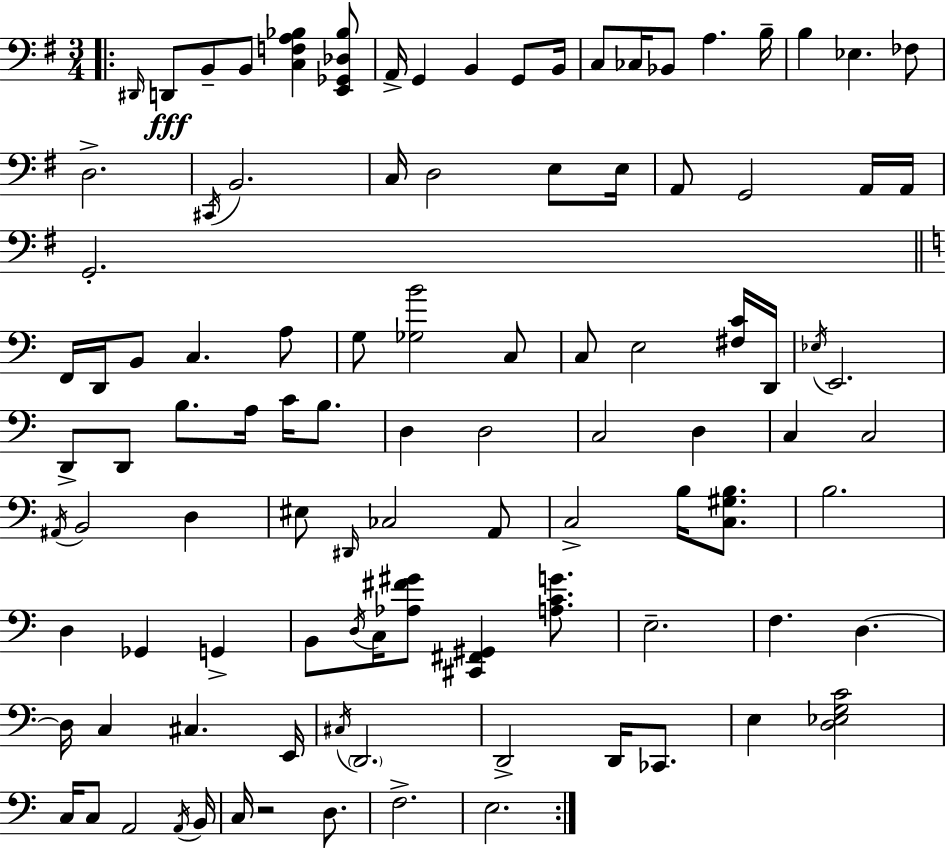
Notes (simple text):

{D#2/s} D2/e B2/e B2/e [C3,F3,A3,Bb3]/q [E2,Gb2,Db3,Bb3]/e A2/s G2/q B2/q G2/e B2/s C3/e Cb3/s Bb2/e A3/q. B3/s B3/q Eb3/q. Fb3/e D3/h. {C#2/s} B2/h. C3/s D3/h E3/e E3/s A2/e G2/h A2/s A2/s G2/h. F2/s D2/s B2/e C3/q. A3/e G3/e [Gb3,B4]/h C3/e C3/e E3/h [F#3,C4]/s D2/s {Eb3/s} E2/h. D2/e D2/e B3/e. A3/s C4/s B3/e. D3/q D3/h C3/h D3/q C3/q C3/h {A#2/s} B2/h D3/q E#3/e {D#2/s} Cb3/h A2/e C3/h B3/s [C3,G#3,B3]/e. B3/h. D3/q Gb2/q G2/q B2/e {D3/s} C3/s [Ab3,F#4,G#4]/e [C#2,F#2,G#2]/q [A3,C4,G4]/e. E3/h. F3/q. D3/q. D3/s C3/q C#3/q. E2/s {C#3/s} D2/h. D2/h D2/s Cb2/e. E3/q [D3,Eb3,G3,C4]/h C3/s C3/e A2/h {A2/s} B2/s C3/s R/h D3/e. F3/h. E3/h.